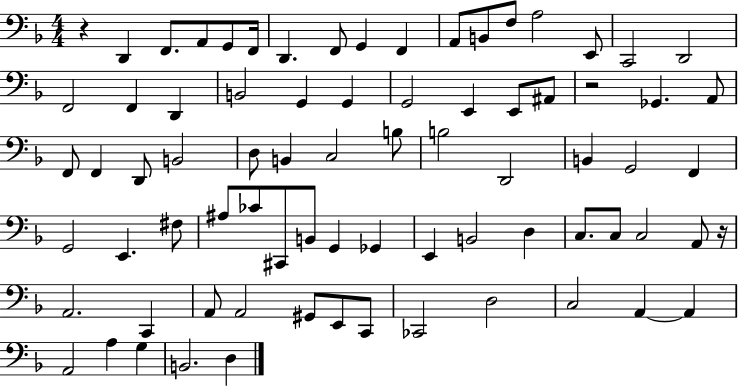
{
  \clef bass
  \numericTimeSignature
  \time 4/4
  \key f \major
  r4 d,4 f,8. a,8 g,8 f,16 | d,4. f,8 g,4 f,4 | a,8 b,8 f8 a2 e,8 | c,2 d,2 | \break f,2 f,4 d,4 | b,2 g,4 g,4 | g,2 e,4 e,8 ais,8 | r2 ges,4. a,8 | \break f,8 f,4 d,8 b,2 | d8 b,4 c2 b8 | b2 d,2 | b,4 g,2 f,4 | \break g,2 e,4. fis8 | ais8 ces'8 cis,8 b,8 g,4 ges,4 | e,4 b,2 d4 | c8. c8 c2 a,8 r16 | \break a,2. c,4 | a,8 a,2 gis,8 e,8 c,8 | ces,2 d2 | c2 a,4~ a,4 | \break a,2 a4 g4 | b,2. d4 | \bar "|."
}